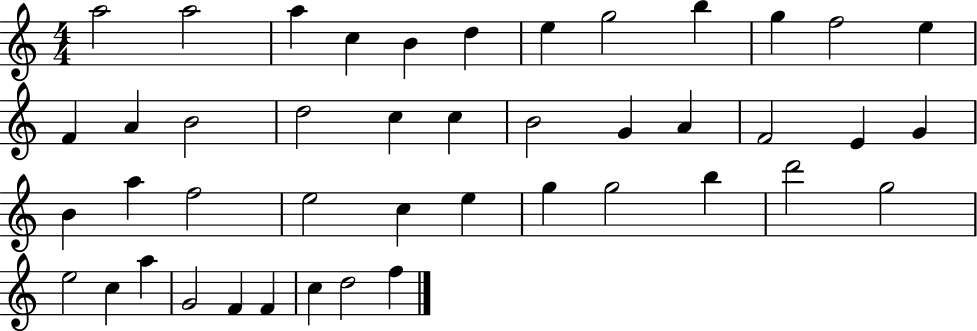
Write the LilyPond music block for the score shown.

{
  \clef treble
  \numericTimeSignature
  \time 4/4
  \key c \major
  a''2 a''2 | a''4 c''4 b'4 d''4 | e''4 g''2 b''4 | g''4 f''2 e''4 | \break f'4 a'4 b'2 | d''2 c''4 c''4 | b'2 g'4 a'4 | f'2 e'4 g'4 | \break b'4 a''4 f''2 | e''2 c''4 e''4 | g''4 g''2 b''4 | d'''2 g''2 | \break e''2 c''4 a''4 | g'2 f'4 f'4 | c''4 d''2 f''4 | \bar "|."
}